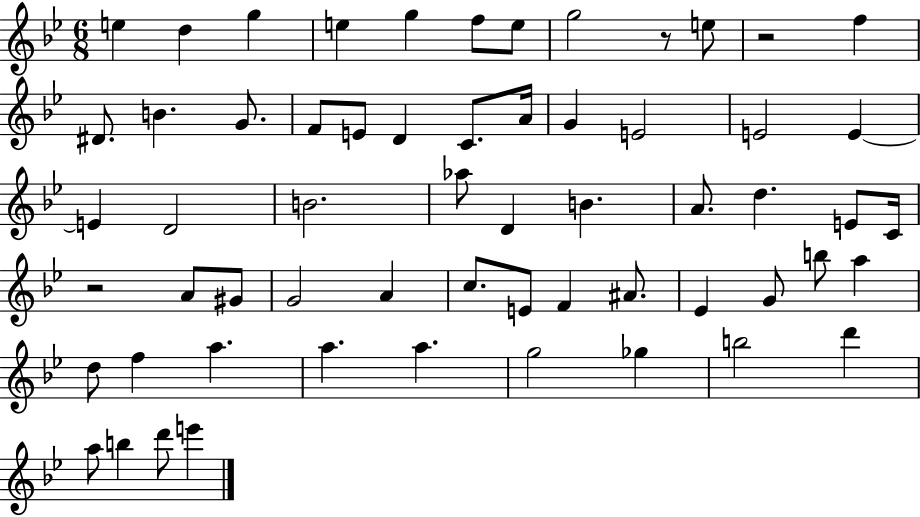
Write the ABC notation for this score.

X:1
T:
M:6/8
L:1/8
K:Bb
=e2 d2 g2 | =e2 g2 f =e | g4 z =e | z4 f2 |
^D3/2 =B3 G3/2 | F =E D2 C3/2 A/2 | G2 =E4 | =E4 =E2- |
=E2 D4 | =B6 | _a D2 =B3 | A3/2 d3 =E C/2 |
z4 A ^G | G4 A2 | c3/2 =E F2 ^A3/2 | E2 G =b a2 |
d f2 a3 | a3 a3 | g4 _g2 | =b4 d'2 |
a =b2 d' =e'2 |]